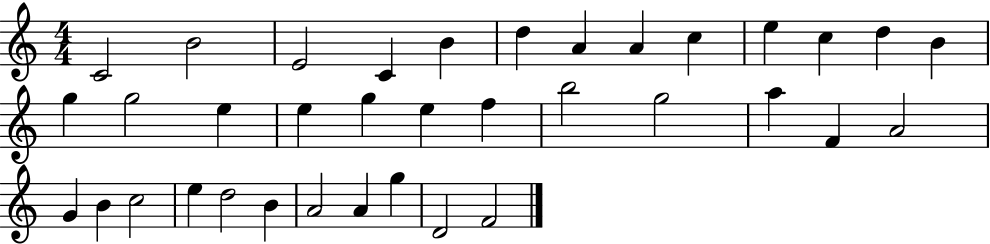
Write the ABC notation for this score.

X:1
T:
M:4/4
L:1/8
K:C
C4 B4 | E4 C2 B2 | d2 A2 A2 c2 | e2 c2 d2 B2 |
g2 g4 e2 | e2 g2 e2 f2 | b4 g4 | a2 F2 A4 |
G2 B2 c4 | e2 d4 B2 | A4 A2 g2 | D4 F4 |]